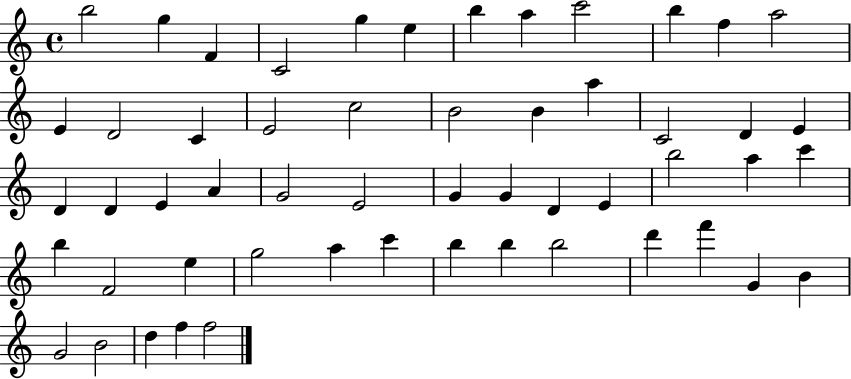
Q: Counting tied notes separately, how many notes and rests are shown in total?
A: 54